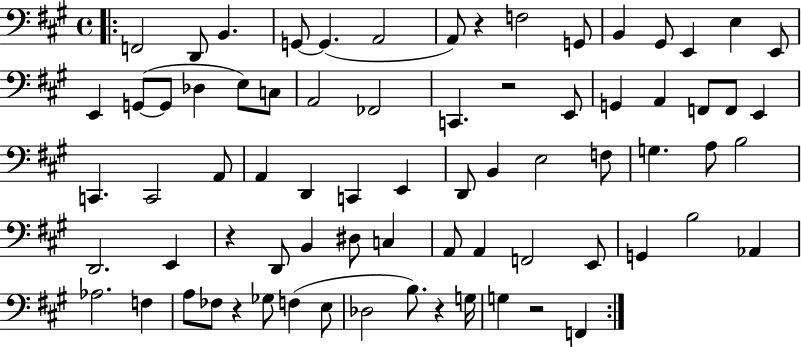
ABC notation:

X:1
T:
M:C
L:1/8
K:A clef=bass
|: =F,,4 D,, B,,3 | =G,,- (=G,,3 A,,4 | A,,) z2 =F,4 =G,, | B,,2 G,, E,,2 E,2 E,, |
E,,2 (=G,,- =G,, _D,2 E,) =C, | A,,4 _F,,4 | =C,,3 z4 E,, | =G,,2 A,,2 =F,, =F,, E,,2 |
=C,,3 =C,,4 A,, | A,,2 D,,2 =C,,2 E,,2 | D,, B,,2 E,4 =F, | =G,3 A, B,4 |
D,,6 E,,2 | z2 D,, B,,2 ^D, =C,2 | A,, A,,2 =F,,4 E,, | =G,,2 B,4 _A,,2 |
_A,6 =F,2 | A, _F, z2 _G, (=F,2 E, | _D,4 B,3/2) z2 =G,/2 | =G,2 z4 =F,,2 :|